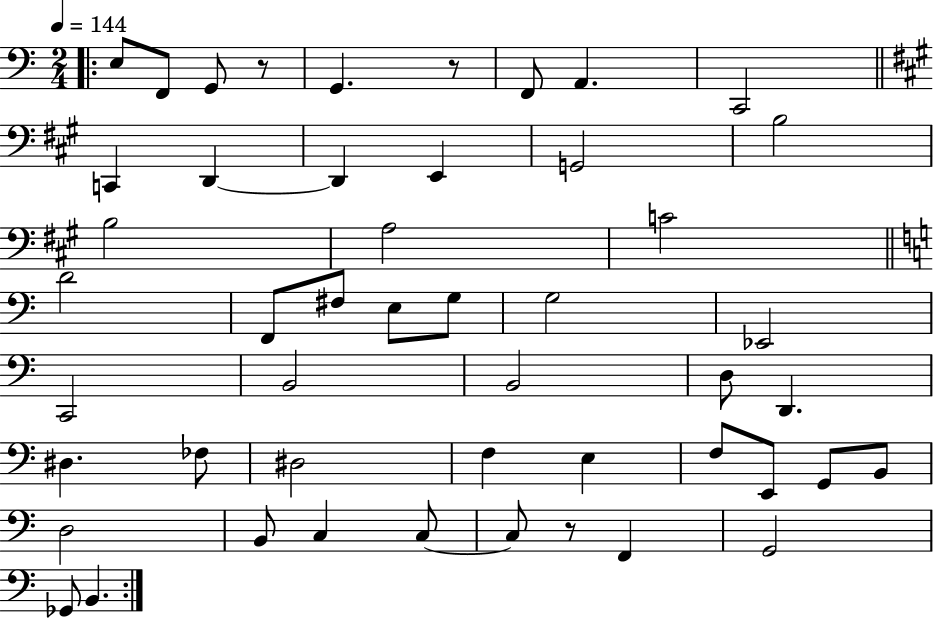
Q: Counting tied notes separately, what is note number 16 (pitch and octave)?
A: C4